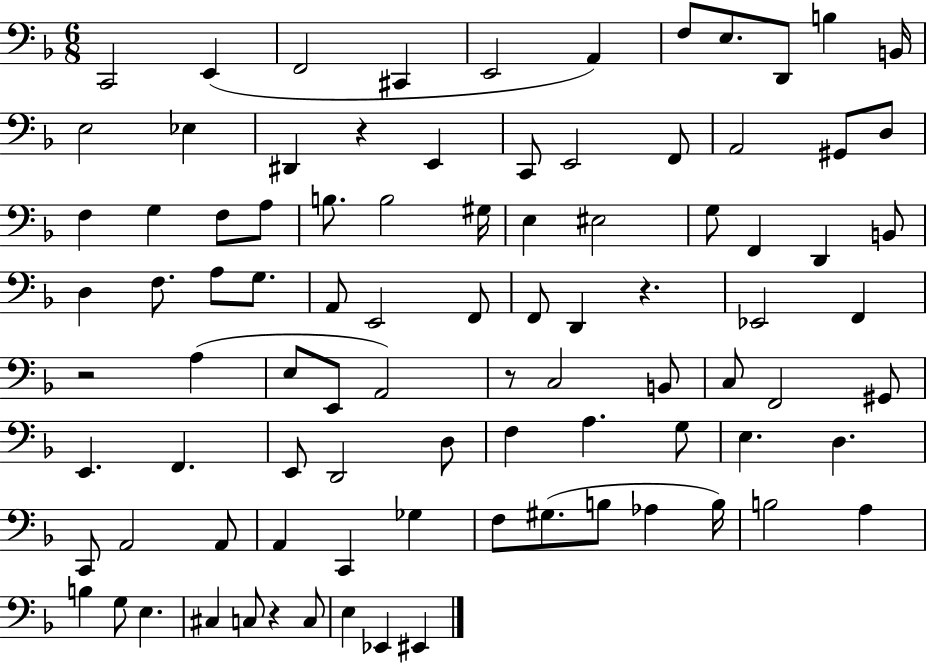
C2/h E2/q F2/h C#2/q E2/h A2/q F3/e E3/e. D2/e B3/q B2/s E3/h Eb3/q D#2/q R/q E2/q C2/e E2/h F2/e A2/h G#2/e D3/e F3/q G3/q F3/e A3/e B3/e. B3/h G#3/s E3/q E#3/h G3/e F2/q D2/q B2/e D3/q F3/e. A3/e G3/e. A2/e E2/h F2/e F2/e D2/q R/q. Eb2/h F2/q R/h A3/q E3/e E2/e A2/h R/e C3/h B2/e C3/e F2/h G#2/e E2/q. F2/q. E2/e D2/h D3/e F3/q A3/q. G3/e E3/q. D3/q. C2/e A2/h A2/e A2/q C2/q Gb3/q F3/e G#3/e. B3/e Ab3/q B3/s B3/h A3/q B3/q G3/e E3/q. C#3/q C3/e R/q C3/e E3/q Eb2/q E#2/q